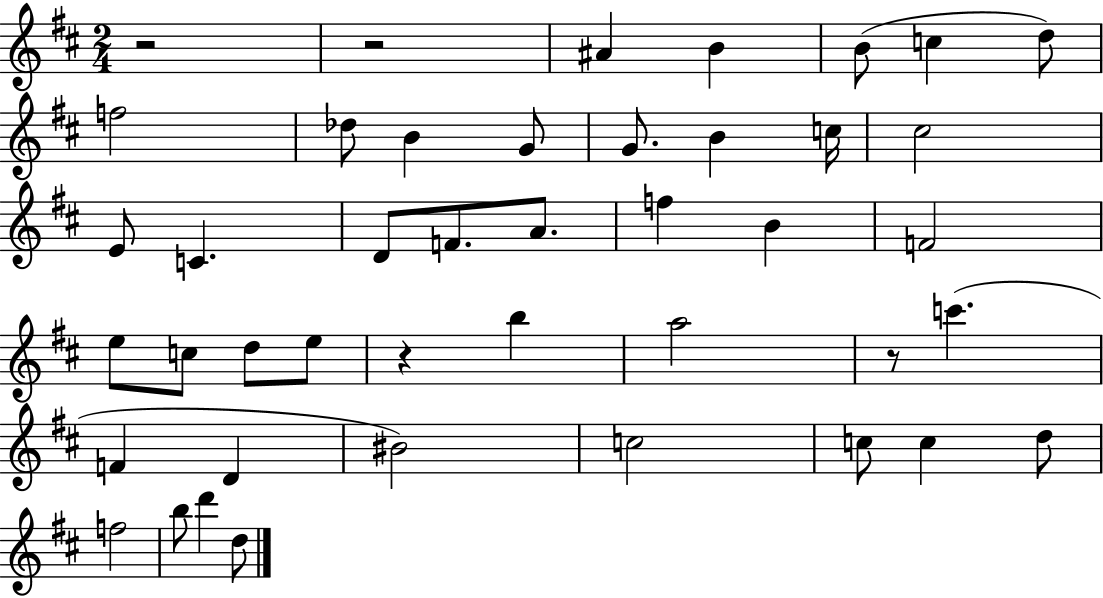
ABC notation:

X:1
T:
M:2/4
L:1/8
K:D
z4 | z4 | ^A2 B2 | (B =c2 d) |
=f4 | _d B2 G | G3/2 B2 =c/2 | c4 |
E =C3 | D =F3/2 A3/2 | =f2 B2 | =F4 |
e =c d e | z2 b2 | a4 | z (=c'3 |
=F2 D2 | ^B4) | =c4 | =c =c2 d |
=f4 | b d'2 d |]